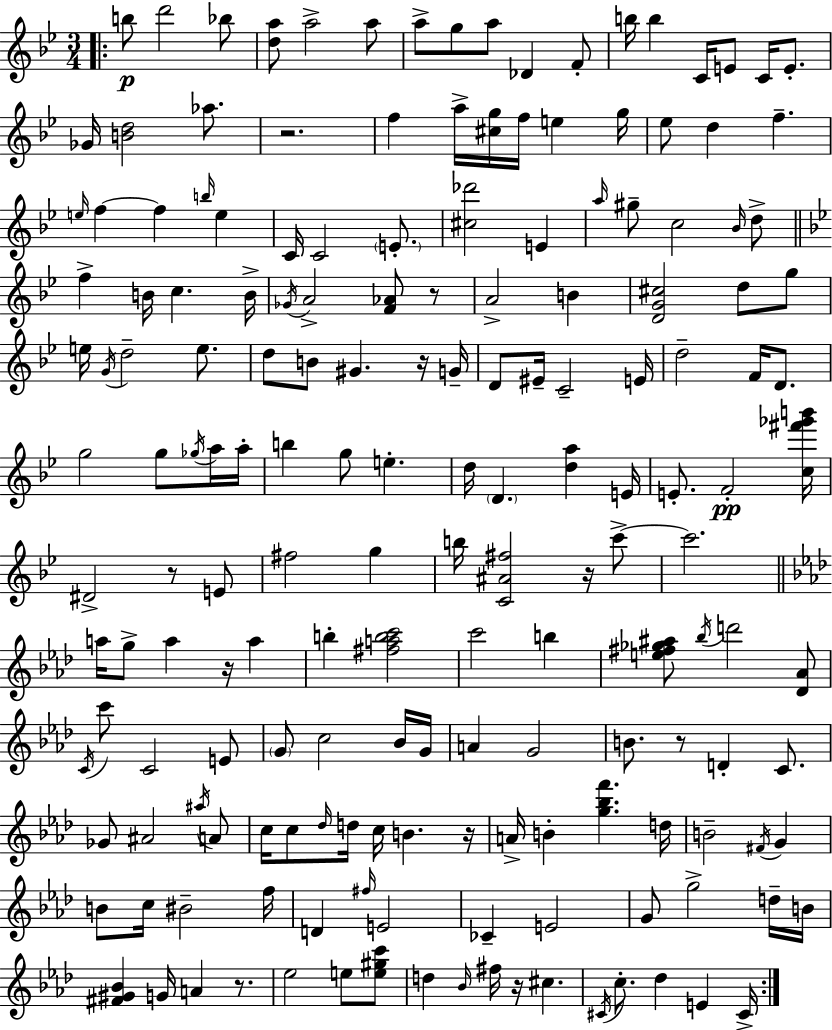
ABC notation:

X:1
T:
M:3/4
L:1/8
K:Gm
|: !p!=b d'4 _b | [da] !accent!a4 a | !accent!a g a _D2 .F | =b/2 =b2 C/2 =E C/2 .=E3/2 |
_G/2 [=Bd]4 _a3/2 | z6 | f2 !accent!a/2 [^cg]/2 f/2 =e2 g/2 | e d2 !tenuto!f3 |
{=e/2} f2- f2 {=b/2} =e2 | C/2 C4 .=E3/2 | [^c_d']4 =E2 | {a/2} !tenuto!^g c4 {B/2} !accent!d ||
K:Gm
!accent!f2 =B/2 c3 !accent!=B/2 | {/_G/2} !accent!A4 [F_A] z | !accent!A4 =B2 | [DG^c]4 d g |
=e/2 {/G/2} !tenuto!d4 =e3/2 | d =B ^G3 z/2 !tenuto!=G/2 | D !tenuto!^E/2 !tenuto!C4 =E/2 | !tenuto!d4 F/2 D3/2 |
g4 g {/_g/2} a/2 .a/2 | =b2 g .=e3 | d/2 D3 [da]2 =E/2 | .=E3/2 !pp!.F4 [c^f'_g'=b']/2 |
!accent!^D4 z =E | ^f4 g2 | =b/2 [C^A^f]4 z/2 !accent!c'- | c'6 ||
K:Ab
=a/2 !accent!g =a2 z/2 =a2 | .=b2 [^f=a=bc']4 | c'4 =b2 | [=e^f_g^a] {/b/2} =d'4 [_D_A] |
{/C/2} c' C4 =E | G c4 B/2 G/2 | =A2 G4 | =B3/2 z .=D2 C3/2 |
_G ^A4 {/^a/2} =A | c/2 c {d/2} =d/2 c/2 =B3 z/2 | !accent!=A/2 .=B2 [g_bf']3 =d/2 | !tenuto!=B4 {/^F/2} G2 |
=B c/2 !tenuto!^B4 f/2 | =D2 {^f/2} =E4 | !tenuto!_C2 =E4 | G !accent!g4 !tenuto!=d/2 =B/2 |
[^F^GB]2 =G/2 =A2 z3/2 | e4 =e [=e^gc'] | =d2 {B/2} ^f/2 z/2 ^c3 | {/^C/2} .=c3/2 d2 =E2 !accent!^C/2 :|